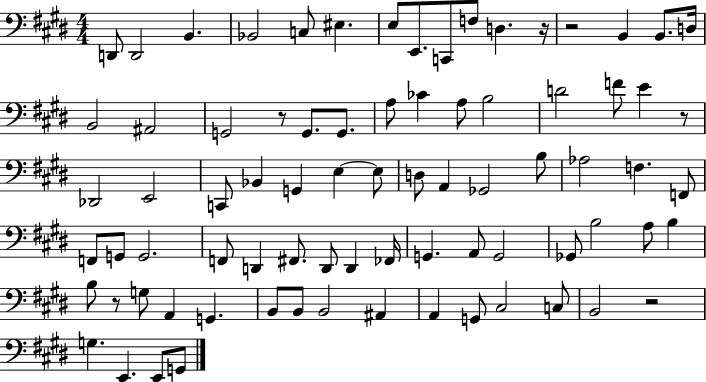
X:1
T:
M:4/4
L:1/8
K:E clef=bass
=D,, =D,,4 B,,3 | _B,,4 =C, ^E,3 | E, E,,3/2 =C,, =F, =D,3 z/2 | z4 B,,2 B,,3/2 =D,/2 |
B,,4 ^A,,4 | =G,,4 z =G,,3/2 =G,,3/2 | A, _C2 A, B,4 | =D4 =F E2 z |
_D,,4 E,,4 | =C,, _B,,2 =G,,2 E,2- E, | =D, A,,2 _G,,4 B, | _A,4 =F,3 =F,, |
=F,, =G,, =G,,6 | =F,, =D,,2 ^F,,3/2 =D,, =D,,2 _F,,/2 | =G,,3 A,, =G,,4 | _G,, B,4 A, B,2 |
B, z =G, A,,2 =G,,3 | B,, B,, B,,4 ^A,,2 | A,,2 =G,, C,4 =C, | B,,4 z4 |
=G,3 E,,3 E,, =G,, |]